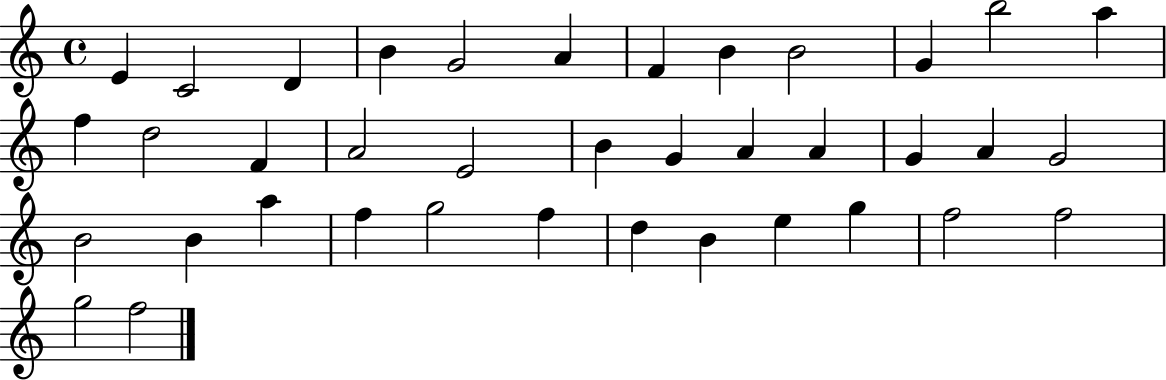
X:1
T:
M:C
L:1/8
K:C
E2 C4 D2 | B2 G4 A2 | F2 B2 B4 | G2 b4 a2 |
f2 d4 F2 | A4 E4 | B2 G2 A2 A2 | G2 A2 G4 |
B4 B2 a2 | f2 g4 f2 | d2 B2 e2 g2 | f4 f4 |
g4 f4 |]